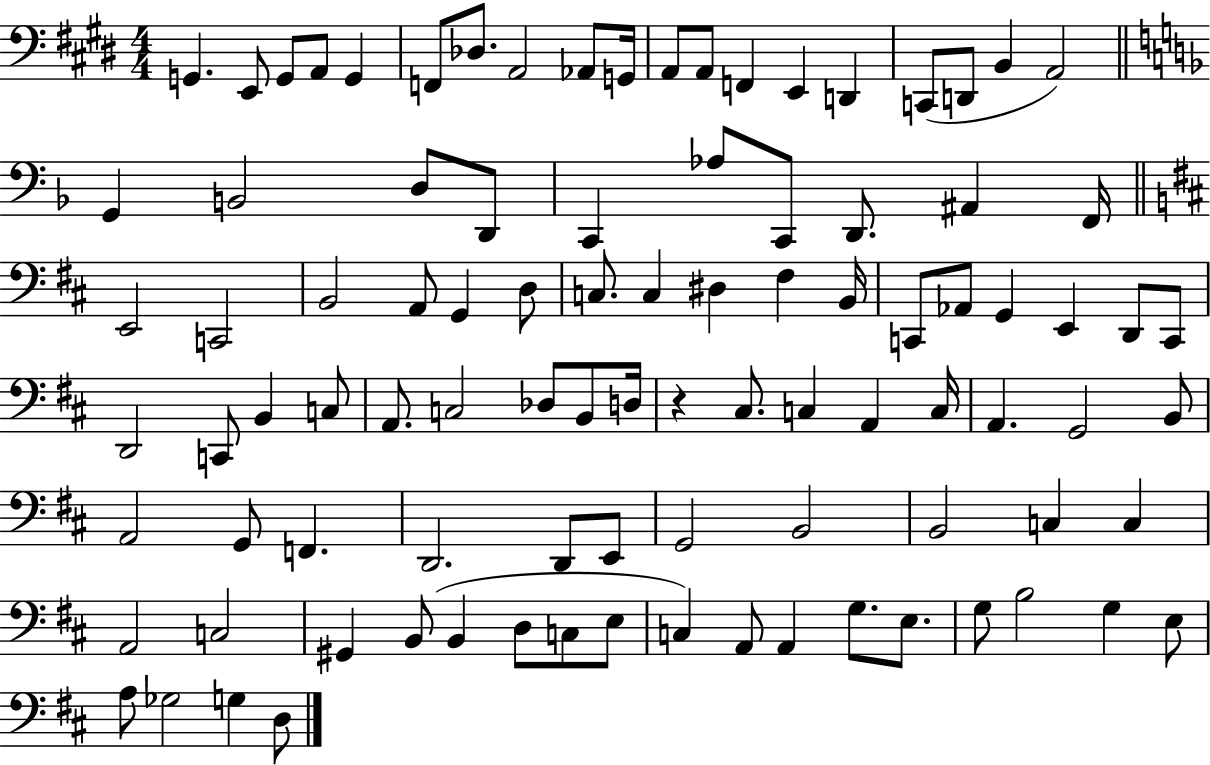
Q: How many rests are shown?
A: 1